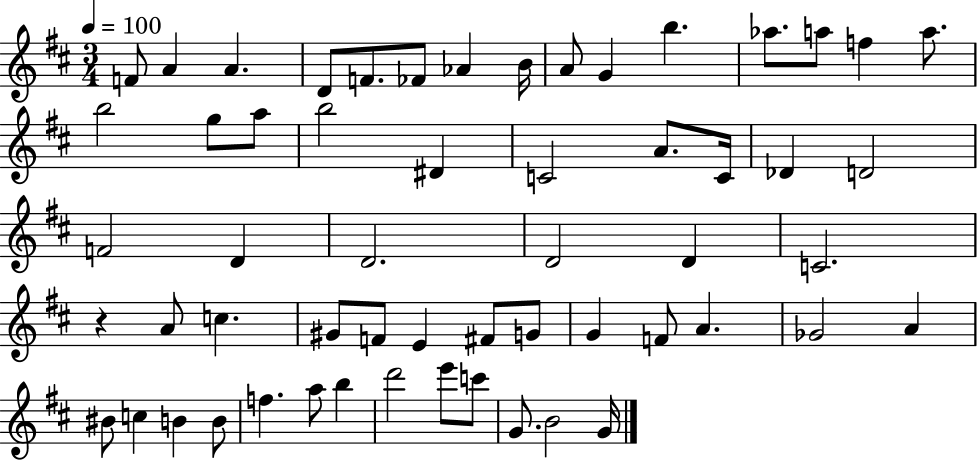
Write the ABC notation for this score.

X:1
T:
M:3/4
L:1/8
Q:1/4=100
K:D
=F A2 A3 | D =F3/2 _F _A2 B/2 | A G2 b3 | _a3/2 =a =f2 =a3/2 |
b4 g a | b4 ^D2 | =C4 A3/2 =C/2 | _D2 =D4 |
=F4 D2 | D6 | D4 D2 | =C6 |
z2 A =c3 | ^G =F E2 ^F =G | G2 =F A3 | _G4 A2 |
^B =c2 =B2 =B | =f3 a b2 | d'4 e' =c' | G3/2 B4 G/2 |]